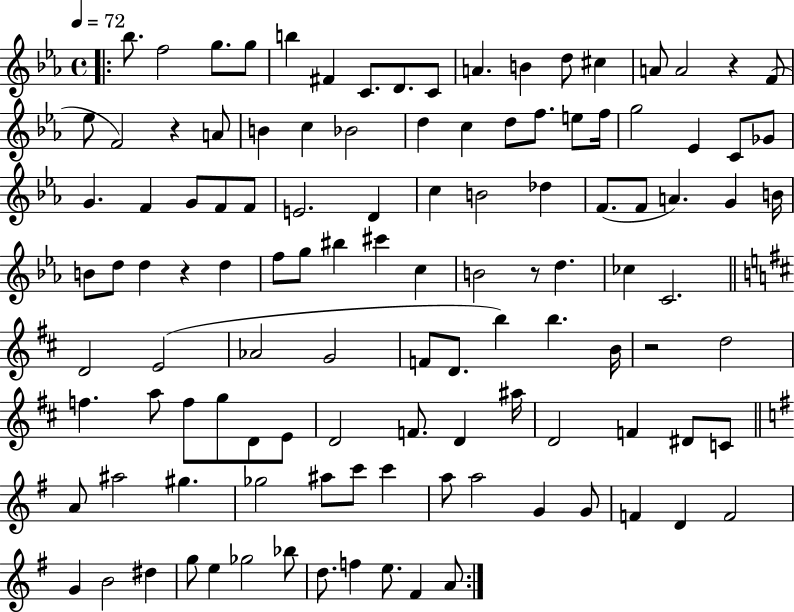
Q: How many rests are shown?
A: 5